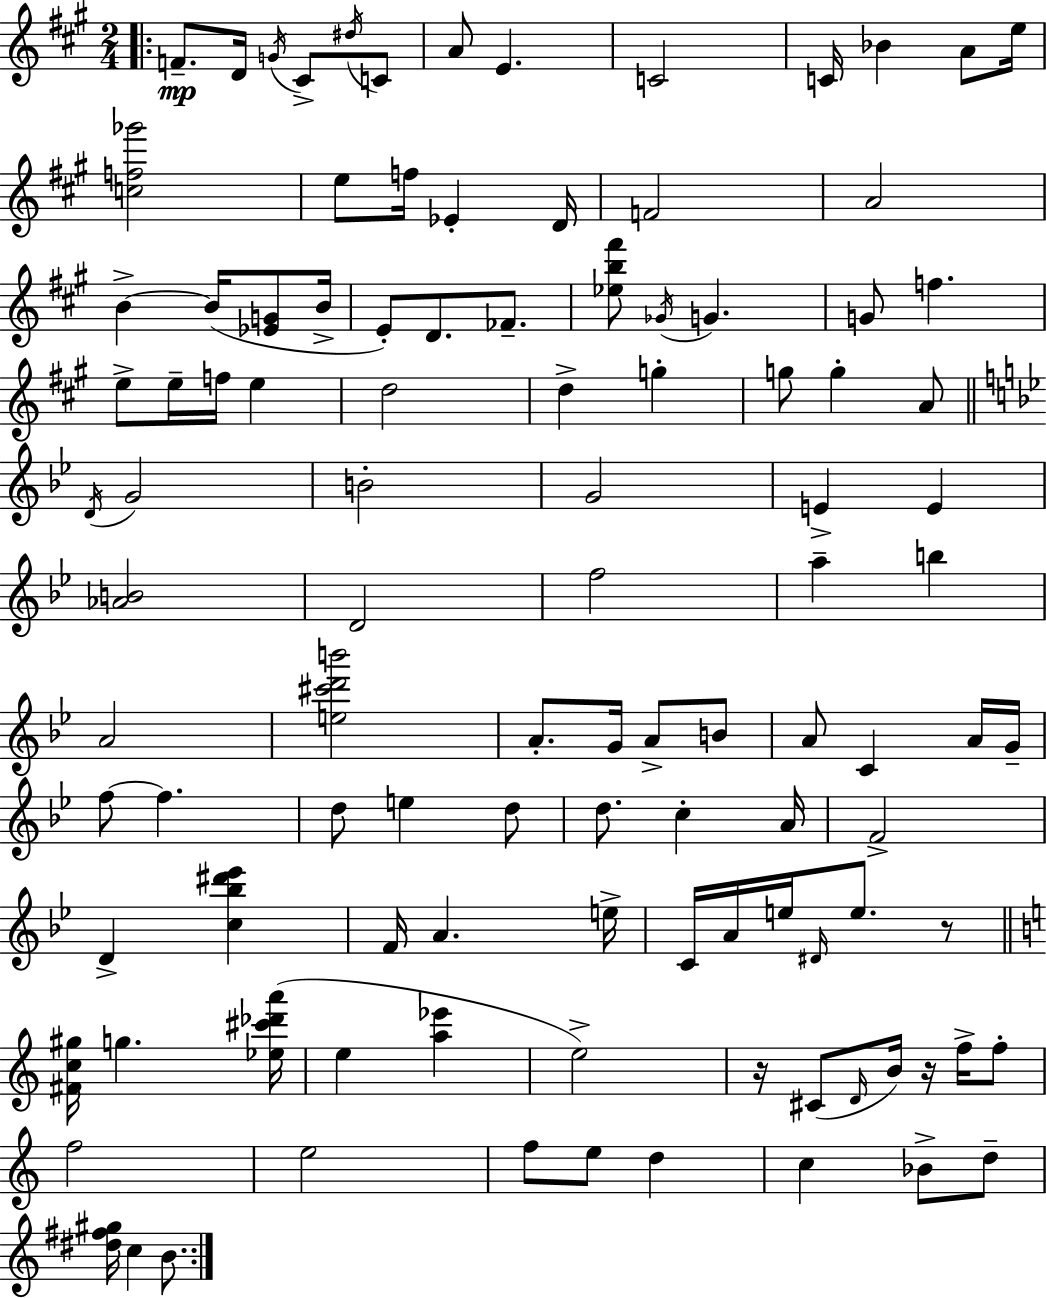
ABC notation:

X:1
T:
M:2/4
L:1/8
K:A
|: !mp!!tenuto!=F3/2 D/2 {/=G/2} !accent!C {/^d/2} =C | A E3 | =C4 | =C/2 _B2 A e/2 |
[=c=f_g']4 | e =f/2 ._E2 D/2 | =F4 | A4 |
!accent!B2- (B/2 [_E=G] !accent!B/2 | .E) D3/2 !tenuto!_F3/2 | [_ebf'] {/_G/2} =G3 | =G =f3 |
!accent!e !tenuto!e/2 =f/2 e2 | d4 | !accent!d2 .=g2 | =g .=g2 A ||
K:Bb
{/D/2} G4 | .=B4 | G4 | !accent!=E2 =E2 |
[_A=B]4 | D4 | f4 | !tenuto!a2 =b2 |
A4 | [=e^c'd'=b']4 | .A3/2 G/2 !accent!A =B | A C2 A/2 !tenuto!G/2 |
f- f3 | d =e2 d | d3/2 .c2 A/2 | !accent!F4 |
!accent!D2 [cb^d'e']2 | F/2 A3 !accent!=e/2 | C/2 A/2 =e/2 {^D/2} =e3/2 z ||
K:C
[^Fc^g]/2 =g3 ([_e^c'_d'a']/2 | e2 [a_e']2 | !accent!e4) | z/2 (^C {D/2} B/2) z/2 !accent!f/2 .f |
f4 | e4 | f e d2 | c2 !accent!_B !tenuto!d |
[^d^f^g]/2 c2 B3/2 :|